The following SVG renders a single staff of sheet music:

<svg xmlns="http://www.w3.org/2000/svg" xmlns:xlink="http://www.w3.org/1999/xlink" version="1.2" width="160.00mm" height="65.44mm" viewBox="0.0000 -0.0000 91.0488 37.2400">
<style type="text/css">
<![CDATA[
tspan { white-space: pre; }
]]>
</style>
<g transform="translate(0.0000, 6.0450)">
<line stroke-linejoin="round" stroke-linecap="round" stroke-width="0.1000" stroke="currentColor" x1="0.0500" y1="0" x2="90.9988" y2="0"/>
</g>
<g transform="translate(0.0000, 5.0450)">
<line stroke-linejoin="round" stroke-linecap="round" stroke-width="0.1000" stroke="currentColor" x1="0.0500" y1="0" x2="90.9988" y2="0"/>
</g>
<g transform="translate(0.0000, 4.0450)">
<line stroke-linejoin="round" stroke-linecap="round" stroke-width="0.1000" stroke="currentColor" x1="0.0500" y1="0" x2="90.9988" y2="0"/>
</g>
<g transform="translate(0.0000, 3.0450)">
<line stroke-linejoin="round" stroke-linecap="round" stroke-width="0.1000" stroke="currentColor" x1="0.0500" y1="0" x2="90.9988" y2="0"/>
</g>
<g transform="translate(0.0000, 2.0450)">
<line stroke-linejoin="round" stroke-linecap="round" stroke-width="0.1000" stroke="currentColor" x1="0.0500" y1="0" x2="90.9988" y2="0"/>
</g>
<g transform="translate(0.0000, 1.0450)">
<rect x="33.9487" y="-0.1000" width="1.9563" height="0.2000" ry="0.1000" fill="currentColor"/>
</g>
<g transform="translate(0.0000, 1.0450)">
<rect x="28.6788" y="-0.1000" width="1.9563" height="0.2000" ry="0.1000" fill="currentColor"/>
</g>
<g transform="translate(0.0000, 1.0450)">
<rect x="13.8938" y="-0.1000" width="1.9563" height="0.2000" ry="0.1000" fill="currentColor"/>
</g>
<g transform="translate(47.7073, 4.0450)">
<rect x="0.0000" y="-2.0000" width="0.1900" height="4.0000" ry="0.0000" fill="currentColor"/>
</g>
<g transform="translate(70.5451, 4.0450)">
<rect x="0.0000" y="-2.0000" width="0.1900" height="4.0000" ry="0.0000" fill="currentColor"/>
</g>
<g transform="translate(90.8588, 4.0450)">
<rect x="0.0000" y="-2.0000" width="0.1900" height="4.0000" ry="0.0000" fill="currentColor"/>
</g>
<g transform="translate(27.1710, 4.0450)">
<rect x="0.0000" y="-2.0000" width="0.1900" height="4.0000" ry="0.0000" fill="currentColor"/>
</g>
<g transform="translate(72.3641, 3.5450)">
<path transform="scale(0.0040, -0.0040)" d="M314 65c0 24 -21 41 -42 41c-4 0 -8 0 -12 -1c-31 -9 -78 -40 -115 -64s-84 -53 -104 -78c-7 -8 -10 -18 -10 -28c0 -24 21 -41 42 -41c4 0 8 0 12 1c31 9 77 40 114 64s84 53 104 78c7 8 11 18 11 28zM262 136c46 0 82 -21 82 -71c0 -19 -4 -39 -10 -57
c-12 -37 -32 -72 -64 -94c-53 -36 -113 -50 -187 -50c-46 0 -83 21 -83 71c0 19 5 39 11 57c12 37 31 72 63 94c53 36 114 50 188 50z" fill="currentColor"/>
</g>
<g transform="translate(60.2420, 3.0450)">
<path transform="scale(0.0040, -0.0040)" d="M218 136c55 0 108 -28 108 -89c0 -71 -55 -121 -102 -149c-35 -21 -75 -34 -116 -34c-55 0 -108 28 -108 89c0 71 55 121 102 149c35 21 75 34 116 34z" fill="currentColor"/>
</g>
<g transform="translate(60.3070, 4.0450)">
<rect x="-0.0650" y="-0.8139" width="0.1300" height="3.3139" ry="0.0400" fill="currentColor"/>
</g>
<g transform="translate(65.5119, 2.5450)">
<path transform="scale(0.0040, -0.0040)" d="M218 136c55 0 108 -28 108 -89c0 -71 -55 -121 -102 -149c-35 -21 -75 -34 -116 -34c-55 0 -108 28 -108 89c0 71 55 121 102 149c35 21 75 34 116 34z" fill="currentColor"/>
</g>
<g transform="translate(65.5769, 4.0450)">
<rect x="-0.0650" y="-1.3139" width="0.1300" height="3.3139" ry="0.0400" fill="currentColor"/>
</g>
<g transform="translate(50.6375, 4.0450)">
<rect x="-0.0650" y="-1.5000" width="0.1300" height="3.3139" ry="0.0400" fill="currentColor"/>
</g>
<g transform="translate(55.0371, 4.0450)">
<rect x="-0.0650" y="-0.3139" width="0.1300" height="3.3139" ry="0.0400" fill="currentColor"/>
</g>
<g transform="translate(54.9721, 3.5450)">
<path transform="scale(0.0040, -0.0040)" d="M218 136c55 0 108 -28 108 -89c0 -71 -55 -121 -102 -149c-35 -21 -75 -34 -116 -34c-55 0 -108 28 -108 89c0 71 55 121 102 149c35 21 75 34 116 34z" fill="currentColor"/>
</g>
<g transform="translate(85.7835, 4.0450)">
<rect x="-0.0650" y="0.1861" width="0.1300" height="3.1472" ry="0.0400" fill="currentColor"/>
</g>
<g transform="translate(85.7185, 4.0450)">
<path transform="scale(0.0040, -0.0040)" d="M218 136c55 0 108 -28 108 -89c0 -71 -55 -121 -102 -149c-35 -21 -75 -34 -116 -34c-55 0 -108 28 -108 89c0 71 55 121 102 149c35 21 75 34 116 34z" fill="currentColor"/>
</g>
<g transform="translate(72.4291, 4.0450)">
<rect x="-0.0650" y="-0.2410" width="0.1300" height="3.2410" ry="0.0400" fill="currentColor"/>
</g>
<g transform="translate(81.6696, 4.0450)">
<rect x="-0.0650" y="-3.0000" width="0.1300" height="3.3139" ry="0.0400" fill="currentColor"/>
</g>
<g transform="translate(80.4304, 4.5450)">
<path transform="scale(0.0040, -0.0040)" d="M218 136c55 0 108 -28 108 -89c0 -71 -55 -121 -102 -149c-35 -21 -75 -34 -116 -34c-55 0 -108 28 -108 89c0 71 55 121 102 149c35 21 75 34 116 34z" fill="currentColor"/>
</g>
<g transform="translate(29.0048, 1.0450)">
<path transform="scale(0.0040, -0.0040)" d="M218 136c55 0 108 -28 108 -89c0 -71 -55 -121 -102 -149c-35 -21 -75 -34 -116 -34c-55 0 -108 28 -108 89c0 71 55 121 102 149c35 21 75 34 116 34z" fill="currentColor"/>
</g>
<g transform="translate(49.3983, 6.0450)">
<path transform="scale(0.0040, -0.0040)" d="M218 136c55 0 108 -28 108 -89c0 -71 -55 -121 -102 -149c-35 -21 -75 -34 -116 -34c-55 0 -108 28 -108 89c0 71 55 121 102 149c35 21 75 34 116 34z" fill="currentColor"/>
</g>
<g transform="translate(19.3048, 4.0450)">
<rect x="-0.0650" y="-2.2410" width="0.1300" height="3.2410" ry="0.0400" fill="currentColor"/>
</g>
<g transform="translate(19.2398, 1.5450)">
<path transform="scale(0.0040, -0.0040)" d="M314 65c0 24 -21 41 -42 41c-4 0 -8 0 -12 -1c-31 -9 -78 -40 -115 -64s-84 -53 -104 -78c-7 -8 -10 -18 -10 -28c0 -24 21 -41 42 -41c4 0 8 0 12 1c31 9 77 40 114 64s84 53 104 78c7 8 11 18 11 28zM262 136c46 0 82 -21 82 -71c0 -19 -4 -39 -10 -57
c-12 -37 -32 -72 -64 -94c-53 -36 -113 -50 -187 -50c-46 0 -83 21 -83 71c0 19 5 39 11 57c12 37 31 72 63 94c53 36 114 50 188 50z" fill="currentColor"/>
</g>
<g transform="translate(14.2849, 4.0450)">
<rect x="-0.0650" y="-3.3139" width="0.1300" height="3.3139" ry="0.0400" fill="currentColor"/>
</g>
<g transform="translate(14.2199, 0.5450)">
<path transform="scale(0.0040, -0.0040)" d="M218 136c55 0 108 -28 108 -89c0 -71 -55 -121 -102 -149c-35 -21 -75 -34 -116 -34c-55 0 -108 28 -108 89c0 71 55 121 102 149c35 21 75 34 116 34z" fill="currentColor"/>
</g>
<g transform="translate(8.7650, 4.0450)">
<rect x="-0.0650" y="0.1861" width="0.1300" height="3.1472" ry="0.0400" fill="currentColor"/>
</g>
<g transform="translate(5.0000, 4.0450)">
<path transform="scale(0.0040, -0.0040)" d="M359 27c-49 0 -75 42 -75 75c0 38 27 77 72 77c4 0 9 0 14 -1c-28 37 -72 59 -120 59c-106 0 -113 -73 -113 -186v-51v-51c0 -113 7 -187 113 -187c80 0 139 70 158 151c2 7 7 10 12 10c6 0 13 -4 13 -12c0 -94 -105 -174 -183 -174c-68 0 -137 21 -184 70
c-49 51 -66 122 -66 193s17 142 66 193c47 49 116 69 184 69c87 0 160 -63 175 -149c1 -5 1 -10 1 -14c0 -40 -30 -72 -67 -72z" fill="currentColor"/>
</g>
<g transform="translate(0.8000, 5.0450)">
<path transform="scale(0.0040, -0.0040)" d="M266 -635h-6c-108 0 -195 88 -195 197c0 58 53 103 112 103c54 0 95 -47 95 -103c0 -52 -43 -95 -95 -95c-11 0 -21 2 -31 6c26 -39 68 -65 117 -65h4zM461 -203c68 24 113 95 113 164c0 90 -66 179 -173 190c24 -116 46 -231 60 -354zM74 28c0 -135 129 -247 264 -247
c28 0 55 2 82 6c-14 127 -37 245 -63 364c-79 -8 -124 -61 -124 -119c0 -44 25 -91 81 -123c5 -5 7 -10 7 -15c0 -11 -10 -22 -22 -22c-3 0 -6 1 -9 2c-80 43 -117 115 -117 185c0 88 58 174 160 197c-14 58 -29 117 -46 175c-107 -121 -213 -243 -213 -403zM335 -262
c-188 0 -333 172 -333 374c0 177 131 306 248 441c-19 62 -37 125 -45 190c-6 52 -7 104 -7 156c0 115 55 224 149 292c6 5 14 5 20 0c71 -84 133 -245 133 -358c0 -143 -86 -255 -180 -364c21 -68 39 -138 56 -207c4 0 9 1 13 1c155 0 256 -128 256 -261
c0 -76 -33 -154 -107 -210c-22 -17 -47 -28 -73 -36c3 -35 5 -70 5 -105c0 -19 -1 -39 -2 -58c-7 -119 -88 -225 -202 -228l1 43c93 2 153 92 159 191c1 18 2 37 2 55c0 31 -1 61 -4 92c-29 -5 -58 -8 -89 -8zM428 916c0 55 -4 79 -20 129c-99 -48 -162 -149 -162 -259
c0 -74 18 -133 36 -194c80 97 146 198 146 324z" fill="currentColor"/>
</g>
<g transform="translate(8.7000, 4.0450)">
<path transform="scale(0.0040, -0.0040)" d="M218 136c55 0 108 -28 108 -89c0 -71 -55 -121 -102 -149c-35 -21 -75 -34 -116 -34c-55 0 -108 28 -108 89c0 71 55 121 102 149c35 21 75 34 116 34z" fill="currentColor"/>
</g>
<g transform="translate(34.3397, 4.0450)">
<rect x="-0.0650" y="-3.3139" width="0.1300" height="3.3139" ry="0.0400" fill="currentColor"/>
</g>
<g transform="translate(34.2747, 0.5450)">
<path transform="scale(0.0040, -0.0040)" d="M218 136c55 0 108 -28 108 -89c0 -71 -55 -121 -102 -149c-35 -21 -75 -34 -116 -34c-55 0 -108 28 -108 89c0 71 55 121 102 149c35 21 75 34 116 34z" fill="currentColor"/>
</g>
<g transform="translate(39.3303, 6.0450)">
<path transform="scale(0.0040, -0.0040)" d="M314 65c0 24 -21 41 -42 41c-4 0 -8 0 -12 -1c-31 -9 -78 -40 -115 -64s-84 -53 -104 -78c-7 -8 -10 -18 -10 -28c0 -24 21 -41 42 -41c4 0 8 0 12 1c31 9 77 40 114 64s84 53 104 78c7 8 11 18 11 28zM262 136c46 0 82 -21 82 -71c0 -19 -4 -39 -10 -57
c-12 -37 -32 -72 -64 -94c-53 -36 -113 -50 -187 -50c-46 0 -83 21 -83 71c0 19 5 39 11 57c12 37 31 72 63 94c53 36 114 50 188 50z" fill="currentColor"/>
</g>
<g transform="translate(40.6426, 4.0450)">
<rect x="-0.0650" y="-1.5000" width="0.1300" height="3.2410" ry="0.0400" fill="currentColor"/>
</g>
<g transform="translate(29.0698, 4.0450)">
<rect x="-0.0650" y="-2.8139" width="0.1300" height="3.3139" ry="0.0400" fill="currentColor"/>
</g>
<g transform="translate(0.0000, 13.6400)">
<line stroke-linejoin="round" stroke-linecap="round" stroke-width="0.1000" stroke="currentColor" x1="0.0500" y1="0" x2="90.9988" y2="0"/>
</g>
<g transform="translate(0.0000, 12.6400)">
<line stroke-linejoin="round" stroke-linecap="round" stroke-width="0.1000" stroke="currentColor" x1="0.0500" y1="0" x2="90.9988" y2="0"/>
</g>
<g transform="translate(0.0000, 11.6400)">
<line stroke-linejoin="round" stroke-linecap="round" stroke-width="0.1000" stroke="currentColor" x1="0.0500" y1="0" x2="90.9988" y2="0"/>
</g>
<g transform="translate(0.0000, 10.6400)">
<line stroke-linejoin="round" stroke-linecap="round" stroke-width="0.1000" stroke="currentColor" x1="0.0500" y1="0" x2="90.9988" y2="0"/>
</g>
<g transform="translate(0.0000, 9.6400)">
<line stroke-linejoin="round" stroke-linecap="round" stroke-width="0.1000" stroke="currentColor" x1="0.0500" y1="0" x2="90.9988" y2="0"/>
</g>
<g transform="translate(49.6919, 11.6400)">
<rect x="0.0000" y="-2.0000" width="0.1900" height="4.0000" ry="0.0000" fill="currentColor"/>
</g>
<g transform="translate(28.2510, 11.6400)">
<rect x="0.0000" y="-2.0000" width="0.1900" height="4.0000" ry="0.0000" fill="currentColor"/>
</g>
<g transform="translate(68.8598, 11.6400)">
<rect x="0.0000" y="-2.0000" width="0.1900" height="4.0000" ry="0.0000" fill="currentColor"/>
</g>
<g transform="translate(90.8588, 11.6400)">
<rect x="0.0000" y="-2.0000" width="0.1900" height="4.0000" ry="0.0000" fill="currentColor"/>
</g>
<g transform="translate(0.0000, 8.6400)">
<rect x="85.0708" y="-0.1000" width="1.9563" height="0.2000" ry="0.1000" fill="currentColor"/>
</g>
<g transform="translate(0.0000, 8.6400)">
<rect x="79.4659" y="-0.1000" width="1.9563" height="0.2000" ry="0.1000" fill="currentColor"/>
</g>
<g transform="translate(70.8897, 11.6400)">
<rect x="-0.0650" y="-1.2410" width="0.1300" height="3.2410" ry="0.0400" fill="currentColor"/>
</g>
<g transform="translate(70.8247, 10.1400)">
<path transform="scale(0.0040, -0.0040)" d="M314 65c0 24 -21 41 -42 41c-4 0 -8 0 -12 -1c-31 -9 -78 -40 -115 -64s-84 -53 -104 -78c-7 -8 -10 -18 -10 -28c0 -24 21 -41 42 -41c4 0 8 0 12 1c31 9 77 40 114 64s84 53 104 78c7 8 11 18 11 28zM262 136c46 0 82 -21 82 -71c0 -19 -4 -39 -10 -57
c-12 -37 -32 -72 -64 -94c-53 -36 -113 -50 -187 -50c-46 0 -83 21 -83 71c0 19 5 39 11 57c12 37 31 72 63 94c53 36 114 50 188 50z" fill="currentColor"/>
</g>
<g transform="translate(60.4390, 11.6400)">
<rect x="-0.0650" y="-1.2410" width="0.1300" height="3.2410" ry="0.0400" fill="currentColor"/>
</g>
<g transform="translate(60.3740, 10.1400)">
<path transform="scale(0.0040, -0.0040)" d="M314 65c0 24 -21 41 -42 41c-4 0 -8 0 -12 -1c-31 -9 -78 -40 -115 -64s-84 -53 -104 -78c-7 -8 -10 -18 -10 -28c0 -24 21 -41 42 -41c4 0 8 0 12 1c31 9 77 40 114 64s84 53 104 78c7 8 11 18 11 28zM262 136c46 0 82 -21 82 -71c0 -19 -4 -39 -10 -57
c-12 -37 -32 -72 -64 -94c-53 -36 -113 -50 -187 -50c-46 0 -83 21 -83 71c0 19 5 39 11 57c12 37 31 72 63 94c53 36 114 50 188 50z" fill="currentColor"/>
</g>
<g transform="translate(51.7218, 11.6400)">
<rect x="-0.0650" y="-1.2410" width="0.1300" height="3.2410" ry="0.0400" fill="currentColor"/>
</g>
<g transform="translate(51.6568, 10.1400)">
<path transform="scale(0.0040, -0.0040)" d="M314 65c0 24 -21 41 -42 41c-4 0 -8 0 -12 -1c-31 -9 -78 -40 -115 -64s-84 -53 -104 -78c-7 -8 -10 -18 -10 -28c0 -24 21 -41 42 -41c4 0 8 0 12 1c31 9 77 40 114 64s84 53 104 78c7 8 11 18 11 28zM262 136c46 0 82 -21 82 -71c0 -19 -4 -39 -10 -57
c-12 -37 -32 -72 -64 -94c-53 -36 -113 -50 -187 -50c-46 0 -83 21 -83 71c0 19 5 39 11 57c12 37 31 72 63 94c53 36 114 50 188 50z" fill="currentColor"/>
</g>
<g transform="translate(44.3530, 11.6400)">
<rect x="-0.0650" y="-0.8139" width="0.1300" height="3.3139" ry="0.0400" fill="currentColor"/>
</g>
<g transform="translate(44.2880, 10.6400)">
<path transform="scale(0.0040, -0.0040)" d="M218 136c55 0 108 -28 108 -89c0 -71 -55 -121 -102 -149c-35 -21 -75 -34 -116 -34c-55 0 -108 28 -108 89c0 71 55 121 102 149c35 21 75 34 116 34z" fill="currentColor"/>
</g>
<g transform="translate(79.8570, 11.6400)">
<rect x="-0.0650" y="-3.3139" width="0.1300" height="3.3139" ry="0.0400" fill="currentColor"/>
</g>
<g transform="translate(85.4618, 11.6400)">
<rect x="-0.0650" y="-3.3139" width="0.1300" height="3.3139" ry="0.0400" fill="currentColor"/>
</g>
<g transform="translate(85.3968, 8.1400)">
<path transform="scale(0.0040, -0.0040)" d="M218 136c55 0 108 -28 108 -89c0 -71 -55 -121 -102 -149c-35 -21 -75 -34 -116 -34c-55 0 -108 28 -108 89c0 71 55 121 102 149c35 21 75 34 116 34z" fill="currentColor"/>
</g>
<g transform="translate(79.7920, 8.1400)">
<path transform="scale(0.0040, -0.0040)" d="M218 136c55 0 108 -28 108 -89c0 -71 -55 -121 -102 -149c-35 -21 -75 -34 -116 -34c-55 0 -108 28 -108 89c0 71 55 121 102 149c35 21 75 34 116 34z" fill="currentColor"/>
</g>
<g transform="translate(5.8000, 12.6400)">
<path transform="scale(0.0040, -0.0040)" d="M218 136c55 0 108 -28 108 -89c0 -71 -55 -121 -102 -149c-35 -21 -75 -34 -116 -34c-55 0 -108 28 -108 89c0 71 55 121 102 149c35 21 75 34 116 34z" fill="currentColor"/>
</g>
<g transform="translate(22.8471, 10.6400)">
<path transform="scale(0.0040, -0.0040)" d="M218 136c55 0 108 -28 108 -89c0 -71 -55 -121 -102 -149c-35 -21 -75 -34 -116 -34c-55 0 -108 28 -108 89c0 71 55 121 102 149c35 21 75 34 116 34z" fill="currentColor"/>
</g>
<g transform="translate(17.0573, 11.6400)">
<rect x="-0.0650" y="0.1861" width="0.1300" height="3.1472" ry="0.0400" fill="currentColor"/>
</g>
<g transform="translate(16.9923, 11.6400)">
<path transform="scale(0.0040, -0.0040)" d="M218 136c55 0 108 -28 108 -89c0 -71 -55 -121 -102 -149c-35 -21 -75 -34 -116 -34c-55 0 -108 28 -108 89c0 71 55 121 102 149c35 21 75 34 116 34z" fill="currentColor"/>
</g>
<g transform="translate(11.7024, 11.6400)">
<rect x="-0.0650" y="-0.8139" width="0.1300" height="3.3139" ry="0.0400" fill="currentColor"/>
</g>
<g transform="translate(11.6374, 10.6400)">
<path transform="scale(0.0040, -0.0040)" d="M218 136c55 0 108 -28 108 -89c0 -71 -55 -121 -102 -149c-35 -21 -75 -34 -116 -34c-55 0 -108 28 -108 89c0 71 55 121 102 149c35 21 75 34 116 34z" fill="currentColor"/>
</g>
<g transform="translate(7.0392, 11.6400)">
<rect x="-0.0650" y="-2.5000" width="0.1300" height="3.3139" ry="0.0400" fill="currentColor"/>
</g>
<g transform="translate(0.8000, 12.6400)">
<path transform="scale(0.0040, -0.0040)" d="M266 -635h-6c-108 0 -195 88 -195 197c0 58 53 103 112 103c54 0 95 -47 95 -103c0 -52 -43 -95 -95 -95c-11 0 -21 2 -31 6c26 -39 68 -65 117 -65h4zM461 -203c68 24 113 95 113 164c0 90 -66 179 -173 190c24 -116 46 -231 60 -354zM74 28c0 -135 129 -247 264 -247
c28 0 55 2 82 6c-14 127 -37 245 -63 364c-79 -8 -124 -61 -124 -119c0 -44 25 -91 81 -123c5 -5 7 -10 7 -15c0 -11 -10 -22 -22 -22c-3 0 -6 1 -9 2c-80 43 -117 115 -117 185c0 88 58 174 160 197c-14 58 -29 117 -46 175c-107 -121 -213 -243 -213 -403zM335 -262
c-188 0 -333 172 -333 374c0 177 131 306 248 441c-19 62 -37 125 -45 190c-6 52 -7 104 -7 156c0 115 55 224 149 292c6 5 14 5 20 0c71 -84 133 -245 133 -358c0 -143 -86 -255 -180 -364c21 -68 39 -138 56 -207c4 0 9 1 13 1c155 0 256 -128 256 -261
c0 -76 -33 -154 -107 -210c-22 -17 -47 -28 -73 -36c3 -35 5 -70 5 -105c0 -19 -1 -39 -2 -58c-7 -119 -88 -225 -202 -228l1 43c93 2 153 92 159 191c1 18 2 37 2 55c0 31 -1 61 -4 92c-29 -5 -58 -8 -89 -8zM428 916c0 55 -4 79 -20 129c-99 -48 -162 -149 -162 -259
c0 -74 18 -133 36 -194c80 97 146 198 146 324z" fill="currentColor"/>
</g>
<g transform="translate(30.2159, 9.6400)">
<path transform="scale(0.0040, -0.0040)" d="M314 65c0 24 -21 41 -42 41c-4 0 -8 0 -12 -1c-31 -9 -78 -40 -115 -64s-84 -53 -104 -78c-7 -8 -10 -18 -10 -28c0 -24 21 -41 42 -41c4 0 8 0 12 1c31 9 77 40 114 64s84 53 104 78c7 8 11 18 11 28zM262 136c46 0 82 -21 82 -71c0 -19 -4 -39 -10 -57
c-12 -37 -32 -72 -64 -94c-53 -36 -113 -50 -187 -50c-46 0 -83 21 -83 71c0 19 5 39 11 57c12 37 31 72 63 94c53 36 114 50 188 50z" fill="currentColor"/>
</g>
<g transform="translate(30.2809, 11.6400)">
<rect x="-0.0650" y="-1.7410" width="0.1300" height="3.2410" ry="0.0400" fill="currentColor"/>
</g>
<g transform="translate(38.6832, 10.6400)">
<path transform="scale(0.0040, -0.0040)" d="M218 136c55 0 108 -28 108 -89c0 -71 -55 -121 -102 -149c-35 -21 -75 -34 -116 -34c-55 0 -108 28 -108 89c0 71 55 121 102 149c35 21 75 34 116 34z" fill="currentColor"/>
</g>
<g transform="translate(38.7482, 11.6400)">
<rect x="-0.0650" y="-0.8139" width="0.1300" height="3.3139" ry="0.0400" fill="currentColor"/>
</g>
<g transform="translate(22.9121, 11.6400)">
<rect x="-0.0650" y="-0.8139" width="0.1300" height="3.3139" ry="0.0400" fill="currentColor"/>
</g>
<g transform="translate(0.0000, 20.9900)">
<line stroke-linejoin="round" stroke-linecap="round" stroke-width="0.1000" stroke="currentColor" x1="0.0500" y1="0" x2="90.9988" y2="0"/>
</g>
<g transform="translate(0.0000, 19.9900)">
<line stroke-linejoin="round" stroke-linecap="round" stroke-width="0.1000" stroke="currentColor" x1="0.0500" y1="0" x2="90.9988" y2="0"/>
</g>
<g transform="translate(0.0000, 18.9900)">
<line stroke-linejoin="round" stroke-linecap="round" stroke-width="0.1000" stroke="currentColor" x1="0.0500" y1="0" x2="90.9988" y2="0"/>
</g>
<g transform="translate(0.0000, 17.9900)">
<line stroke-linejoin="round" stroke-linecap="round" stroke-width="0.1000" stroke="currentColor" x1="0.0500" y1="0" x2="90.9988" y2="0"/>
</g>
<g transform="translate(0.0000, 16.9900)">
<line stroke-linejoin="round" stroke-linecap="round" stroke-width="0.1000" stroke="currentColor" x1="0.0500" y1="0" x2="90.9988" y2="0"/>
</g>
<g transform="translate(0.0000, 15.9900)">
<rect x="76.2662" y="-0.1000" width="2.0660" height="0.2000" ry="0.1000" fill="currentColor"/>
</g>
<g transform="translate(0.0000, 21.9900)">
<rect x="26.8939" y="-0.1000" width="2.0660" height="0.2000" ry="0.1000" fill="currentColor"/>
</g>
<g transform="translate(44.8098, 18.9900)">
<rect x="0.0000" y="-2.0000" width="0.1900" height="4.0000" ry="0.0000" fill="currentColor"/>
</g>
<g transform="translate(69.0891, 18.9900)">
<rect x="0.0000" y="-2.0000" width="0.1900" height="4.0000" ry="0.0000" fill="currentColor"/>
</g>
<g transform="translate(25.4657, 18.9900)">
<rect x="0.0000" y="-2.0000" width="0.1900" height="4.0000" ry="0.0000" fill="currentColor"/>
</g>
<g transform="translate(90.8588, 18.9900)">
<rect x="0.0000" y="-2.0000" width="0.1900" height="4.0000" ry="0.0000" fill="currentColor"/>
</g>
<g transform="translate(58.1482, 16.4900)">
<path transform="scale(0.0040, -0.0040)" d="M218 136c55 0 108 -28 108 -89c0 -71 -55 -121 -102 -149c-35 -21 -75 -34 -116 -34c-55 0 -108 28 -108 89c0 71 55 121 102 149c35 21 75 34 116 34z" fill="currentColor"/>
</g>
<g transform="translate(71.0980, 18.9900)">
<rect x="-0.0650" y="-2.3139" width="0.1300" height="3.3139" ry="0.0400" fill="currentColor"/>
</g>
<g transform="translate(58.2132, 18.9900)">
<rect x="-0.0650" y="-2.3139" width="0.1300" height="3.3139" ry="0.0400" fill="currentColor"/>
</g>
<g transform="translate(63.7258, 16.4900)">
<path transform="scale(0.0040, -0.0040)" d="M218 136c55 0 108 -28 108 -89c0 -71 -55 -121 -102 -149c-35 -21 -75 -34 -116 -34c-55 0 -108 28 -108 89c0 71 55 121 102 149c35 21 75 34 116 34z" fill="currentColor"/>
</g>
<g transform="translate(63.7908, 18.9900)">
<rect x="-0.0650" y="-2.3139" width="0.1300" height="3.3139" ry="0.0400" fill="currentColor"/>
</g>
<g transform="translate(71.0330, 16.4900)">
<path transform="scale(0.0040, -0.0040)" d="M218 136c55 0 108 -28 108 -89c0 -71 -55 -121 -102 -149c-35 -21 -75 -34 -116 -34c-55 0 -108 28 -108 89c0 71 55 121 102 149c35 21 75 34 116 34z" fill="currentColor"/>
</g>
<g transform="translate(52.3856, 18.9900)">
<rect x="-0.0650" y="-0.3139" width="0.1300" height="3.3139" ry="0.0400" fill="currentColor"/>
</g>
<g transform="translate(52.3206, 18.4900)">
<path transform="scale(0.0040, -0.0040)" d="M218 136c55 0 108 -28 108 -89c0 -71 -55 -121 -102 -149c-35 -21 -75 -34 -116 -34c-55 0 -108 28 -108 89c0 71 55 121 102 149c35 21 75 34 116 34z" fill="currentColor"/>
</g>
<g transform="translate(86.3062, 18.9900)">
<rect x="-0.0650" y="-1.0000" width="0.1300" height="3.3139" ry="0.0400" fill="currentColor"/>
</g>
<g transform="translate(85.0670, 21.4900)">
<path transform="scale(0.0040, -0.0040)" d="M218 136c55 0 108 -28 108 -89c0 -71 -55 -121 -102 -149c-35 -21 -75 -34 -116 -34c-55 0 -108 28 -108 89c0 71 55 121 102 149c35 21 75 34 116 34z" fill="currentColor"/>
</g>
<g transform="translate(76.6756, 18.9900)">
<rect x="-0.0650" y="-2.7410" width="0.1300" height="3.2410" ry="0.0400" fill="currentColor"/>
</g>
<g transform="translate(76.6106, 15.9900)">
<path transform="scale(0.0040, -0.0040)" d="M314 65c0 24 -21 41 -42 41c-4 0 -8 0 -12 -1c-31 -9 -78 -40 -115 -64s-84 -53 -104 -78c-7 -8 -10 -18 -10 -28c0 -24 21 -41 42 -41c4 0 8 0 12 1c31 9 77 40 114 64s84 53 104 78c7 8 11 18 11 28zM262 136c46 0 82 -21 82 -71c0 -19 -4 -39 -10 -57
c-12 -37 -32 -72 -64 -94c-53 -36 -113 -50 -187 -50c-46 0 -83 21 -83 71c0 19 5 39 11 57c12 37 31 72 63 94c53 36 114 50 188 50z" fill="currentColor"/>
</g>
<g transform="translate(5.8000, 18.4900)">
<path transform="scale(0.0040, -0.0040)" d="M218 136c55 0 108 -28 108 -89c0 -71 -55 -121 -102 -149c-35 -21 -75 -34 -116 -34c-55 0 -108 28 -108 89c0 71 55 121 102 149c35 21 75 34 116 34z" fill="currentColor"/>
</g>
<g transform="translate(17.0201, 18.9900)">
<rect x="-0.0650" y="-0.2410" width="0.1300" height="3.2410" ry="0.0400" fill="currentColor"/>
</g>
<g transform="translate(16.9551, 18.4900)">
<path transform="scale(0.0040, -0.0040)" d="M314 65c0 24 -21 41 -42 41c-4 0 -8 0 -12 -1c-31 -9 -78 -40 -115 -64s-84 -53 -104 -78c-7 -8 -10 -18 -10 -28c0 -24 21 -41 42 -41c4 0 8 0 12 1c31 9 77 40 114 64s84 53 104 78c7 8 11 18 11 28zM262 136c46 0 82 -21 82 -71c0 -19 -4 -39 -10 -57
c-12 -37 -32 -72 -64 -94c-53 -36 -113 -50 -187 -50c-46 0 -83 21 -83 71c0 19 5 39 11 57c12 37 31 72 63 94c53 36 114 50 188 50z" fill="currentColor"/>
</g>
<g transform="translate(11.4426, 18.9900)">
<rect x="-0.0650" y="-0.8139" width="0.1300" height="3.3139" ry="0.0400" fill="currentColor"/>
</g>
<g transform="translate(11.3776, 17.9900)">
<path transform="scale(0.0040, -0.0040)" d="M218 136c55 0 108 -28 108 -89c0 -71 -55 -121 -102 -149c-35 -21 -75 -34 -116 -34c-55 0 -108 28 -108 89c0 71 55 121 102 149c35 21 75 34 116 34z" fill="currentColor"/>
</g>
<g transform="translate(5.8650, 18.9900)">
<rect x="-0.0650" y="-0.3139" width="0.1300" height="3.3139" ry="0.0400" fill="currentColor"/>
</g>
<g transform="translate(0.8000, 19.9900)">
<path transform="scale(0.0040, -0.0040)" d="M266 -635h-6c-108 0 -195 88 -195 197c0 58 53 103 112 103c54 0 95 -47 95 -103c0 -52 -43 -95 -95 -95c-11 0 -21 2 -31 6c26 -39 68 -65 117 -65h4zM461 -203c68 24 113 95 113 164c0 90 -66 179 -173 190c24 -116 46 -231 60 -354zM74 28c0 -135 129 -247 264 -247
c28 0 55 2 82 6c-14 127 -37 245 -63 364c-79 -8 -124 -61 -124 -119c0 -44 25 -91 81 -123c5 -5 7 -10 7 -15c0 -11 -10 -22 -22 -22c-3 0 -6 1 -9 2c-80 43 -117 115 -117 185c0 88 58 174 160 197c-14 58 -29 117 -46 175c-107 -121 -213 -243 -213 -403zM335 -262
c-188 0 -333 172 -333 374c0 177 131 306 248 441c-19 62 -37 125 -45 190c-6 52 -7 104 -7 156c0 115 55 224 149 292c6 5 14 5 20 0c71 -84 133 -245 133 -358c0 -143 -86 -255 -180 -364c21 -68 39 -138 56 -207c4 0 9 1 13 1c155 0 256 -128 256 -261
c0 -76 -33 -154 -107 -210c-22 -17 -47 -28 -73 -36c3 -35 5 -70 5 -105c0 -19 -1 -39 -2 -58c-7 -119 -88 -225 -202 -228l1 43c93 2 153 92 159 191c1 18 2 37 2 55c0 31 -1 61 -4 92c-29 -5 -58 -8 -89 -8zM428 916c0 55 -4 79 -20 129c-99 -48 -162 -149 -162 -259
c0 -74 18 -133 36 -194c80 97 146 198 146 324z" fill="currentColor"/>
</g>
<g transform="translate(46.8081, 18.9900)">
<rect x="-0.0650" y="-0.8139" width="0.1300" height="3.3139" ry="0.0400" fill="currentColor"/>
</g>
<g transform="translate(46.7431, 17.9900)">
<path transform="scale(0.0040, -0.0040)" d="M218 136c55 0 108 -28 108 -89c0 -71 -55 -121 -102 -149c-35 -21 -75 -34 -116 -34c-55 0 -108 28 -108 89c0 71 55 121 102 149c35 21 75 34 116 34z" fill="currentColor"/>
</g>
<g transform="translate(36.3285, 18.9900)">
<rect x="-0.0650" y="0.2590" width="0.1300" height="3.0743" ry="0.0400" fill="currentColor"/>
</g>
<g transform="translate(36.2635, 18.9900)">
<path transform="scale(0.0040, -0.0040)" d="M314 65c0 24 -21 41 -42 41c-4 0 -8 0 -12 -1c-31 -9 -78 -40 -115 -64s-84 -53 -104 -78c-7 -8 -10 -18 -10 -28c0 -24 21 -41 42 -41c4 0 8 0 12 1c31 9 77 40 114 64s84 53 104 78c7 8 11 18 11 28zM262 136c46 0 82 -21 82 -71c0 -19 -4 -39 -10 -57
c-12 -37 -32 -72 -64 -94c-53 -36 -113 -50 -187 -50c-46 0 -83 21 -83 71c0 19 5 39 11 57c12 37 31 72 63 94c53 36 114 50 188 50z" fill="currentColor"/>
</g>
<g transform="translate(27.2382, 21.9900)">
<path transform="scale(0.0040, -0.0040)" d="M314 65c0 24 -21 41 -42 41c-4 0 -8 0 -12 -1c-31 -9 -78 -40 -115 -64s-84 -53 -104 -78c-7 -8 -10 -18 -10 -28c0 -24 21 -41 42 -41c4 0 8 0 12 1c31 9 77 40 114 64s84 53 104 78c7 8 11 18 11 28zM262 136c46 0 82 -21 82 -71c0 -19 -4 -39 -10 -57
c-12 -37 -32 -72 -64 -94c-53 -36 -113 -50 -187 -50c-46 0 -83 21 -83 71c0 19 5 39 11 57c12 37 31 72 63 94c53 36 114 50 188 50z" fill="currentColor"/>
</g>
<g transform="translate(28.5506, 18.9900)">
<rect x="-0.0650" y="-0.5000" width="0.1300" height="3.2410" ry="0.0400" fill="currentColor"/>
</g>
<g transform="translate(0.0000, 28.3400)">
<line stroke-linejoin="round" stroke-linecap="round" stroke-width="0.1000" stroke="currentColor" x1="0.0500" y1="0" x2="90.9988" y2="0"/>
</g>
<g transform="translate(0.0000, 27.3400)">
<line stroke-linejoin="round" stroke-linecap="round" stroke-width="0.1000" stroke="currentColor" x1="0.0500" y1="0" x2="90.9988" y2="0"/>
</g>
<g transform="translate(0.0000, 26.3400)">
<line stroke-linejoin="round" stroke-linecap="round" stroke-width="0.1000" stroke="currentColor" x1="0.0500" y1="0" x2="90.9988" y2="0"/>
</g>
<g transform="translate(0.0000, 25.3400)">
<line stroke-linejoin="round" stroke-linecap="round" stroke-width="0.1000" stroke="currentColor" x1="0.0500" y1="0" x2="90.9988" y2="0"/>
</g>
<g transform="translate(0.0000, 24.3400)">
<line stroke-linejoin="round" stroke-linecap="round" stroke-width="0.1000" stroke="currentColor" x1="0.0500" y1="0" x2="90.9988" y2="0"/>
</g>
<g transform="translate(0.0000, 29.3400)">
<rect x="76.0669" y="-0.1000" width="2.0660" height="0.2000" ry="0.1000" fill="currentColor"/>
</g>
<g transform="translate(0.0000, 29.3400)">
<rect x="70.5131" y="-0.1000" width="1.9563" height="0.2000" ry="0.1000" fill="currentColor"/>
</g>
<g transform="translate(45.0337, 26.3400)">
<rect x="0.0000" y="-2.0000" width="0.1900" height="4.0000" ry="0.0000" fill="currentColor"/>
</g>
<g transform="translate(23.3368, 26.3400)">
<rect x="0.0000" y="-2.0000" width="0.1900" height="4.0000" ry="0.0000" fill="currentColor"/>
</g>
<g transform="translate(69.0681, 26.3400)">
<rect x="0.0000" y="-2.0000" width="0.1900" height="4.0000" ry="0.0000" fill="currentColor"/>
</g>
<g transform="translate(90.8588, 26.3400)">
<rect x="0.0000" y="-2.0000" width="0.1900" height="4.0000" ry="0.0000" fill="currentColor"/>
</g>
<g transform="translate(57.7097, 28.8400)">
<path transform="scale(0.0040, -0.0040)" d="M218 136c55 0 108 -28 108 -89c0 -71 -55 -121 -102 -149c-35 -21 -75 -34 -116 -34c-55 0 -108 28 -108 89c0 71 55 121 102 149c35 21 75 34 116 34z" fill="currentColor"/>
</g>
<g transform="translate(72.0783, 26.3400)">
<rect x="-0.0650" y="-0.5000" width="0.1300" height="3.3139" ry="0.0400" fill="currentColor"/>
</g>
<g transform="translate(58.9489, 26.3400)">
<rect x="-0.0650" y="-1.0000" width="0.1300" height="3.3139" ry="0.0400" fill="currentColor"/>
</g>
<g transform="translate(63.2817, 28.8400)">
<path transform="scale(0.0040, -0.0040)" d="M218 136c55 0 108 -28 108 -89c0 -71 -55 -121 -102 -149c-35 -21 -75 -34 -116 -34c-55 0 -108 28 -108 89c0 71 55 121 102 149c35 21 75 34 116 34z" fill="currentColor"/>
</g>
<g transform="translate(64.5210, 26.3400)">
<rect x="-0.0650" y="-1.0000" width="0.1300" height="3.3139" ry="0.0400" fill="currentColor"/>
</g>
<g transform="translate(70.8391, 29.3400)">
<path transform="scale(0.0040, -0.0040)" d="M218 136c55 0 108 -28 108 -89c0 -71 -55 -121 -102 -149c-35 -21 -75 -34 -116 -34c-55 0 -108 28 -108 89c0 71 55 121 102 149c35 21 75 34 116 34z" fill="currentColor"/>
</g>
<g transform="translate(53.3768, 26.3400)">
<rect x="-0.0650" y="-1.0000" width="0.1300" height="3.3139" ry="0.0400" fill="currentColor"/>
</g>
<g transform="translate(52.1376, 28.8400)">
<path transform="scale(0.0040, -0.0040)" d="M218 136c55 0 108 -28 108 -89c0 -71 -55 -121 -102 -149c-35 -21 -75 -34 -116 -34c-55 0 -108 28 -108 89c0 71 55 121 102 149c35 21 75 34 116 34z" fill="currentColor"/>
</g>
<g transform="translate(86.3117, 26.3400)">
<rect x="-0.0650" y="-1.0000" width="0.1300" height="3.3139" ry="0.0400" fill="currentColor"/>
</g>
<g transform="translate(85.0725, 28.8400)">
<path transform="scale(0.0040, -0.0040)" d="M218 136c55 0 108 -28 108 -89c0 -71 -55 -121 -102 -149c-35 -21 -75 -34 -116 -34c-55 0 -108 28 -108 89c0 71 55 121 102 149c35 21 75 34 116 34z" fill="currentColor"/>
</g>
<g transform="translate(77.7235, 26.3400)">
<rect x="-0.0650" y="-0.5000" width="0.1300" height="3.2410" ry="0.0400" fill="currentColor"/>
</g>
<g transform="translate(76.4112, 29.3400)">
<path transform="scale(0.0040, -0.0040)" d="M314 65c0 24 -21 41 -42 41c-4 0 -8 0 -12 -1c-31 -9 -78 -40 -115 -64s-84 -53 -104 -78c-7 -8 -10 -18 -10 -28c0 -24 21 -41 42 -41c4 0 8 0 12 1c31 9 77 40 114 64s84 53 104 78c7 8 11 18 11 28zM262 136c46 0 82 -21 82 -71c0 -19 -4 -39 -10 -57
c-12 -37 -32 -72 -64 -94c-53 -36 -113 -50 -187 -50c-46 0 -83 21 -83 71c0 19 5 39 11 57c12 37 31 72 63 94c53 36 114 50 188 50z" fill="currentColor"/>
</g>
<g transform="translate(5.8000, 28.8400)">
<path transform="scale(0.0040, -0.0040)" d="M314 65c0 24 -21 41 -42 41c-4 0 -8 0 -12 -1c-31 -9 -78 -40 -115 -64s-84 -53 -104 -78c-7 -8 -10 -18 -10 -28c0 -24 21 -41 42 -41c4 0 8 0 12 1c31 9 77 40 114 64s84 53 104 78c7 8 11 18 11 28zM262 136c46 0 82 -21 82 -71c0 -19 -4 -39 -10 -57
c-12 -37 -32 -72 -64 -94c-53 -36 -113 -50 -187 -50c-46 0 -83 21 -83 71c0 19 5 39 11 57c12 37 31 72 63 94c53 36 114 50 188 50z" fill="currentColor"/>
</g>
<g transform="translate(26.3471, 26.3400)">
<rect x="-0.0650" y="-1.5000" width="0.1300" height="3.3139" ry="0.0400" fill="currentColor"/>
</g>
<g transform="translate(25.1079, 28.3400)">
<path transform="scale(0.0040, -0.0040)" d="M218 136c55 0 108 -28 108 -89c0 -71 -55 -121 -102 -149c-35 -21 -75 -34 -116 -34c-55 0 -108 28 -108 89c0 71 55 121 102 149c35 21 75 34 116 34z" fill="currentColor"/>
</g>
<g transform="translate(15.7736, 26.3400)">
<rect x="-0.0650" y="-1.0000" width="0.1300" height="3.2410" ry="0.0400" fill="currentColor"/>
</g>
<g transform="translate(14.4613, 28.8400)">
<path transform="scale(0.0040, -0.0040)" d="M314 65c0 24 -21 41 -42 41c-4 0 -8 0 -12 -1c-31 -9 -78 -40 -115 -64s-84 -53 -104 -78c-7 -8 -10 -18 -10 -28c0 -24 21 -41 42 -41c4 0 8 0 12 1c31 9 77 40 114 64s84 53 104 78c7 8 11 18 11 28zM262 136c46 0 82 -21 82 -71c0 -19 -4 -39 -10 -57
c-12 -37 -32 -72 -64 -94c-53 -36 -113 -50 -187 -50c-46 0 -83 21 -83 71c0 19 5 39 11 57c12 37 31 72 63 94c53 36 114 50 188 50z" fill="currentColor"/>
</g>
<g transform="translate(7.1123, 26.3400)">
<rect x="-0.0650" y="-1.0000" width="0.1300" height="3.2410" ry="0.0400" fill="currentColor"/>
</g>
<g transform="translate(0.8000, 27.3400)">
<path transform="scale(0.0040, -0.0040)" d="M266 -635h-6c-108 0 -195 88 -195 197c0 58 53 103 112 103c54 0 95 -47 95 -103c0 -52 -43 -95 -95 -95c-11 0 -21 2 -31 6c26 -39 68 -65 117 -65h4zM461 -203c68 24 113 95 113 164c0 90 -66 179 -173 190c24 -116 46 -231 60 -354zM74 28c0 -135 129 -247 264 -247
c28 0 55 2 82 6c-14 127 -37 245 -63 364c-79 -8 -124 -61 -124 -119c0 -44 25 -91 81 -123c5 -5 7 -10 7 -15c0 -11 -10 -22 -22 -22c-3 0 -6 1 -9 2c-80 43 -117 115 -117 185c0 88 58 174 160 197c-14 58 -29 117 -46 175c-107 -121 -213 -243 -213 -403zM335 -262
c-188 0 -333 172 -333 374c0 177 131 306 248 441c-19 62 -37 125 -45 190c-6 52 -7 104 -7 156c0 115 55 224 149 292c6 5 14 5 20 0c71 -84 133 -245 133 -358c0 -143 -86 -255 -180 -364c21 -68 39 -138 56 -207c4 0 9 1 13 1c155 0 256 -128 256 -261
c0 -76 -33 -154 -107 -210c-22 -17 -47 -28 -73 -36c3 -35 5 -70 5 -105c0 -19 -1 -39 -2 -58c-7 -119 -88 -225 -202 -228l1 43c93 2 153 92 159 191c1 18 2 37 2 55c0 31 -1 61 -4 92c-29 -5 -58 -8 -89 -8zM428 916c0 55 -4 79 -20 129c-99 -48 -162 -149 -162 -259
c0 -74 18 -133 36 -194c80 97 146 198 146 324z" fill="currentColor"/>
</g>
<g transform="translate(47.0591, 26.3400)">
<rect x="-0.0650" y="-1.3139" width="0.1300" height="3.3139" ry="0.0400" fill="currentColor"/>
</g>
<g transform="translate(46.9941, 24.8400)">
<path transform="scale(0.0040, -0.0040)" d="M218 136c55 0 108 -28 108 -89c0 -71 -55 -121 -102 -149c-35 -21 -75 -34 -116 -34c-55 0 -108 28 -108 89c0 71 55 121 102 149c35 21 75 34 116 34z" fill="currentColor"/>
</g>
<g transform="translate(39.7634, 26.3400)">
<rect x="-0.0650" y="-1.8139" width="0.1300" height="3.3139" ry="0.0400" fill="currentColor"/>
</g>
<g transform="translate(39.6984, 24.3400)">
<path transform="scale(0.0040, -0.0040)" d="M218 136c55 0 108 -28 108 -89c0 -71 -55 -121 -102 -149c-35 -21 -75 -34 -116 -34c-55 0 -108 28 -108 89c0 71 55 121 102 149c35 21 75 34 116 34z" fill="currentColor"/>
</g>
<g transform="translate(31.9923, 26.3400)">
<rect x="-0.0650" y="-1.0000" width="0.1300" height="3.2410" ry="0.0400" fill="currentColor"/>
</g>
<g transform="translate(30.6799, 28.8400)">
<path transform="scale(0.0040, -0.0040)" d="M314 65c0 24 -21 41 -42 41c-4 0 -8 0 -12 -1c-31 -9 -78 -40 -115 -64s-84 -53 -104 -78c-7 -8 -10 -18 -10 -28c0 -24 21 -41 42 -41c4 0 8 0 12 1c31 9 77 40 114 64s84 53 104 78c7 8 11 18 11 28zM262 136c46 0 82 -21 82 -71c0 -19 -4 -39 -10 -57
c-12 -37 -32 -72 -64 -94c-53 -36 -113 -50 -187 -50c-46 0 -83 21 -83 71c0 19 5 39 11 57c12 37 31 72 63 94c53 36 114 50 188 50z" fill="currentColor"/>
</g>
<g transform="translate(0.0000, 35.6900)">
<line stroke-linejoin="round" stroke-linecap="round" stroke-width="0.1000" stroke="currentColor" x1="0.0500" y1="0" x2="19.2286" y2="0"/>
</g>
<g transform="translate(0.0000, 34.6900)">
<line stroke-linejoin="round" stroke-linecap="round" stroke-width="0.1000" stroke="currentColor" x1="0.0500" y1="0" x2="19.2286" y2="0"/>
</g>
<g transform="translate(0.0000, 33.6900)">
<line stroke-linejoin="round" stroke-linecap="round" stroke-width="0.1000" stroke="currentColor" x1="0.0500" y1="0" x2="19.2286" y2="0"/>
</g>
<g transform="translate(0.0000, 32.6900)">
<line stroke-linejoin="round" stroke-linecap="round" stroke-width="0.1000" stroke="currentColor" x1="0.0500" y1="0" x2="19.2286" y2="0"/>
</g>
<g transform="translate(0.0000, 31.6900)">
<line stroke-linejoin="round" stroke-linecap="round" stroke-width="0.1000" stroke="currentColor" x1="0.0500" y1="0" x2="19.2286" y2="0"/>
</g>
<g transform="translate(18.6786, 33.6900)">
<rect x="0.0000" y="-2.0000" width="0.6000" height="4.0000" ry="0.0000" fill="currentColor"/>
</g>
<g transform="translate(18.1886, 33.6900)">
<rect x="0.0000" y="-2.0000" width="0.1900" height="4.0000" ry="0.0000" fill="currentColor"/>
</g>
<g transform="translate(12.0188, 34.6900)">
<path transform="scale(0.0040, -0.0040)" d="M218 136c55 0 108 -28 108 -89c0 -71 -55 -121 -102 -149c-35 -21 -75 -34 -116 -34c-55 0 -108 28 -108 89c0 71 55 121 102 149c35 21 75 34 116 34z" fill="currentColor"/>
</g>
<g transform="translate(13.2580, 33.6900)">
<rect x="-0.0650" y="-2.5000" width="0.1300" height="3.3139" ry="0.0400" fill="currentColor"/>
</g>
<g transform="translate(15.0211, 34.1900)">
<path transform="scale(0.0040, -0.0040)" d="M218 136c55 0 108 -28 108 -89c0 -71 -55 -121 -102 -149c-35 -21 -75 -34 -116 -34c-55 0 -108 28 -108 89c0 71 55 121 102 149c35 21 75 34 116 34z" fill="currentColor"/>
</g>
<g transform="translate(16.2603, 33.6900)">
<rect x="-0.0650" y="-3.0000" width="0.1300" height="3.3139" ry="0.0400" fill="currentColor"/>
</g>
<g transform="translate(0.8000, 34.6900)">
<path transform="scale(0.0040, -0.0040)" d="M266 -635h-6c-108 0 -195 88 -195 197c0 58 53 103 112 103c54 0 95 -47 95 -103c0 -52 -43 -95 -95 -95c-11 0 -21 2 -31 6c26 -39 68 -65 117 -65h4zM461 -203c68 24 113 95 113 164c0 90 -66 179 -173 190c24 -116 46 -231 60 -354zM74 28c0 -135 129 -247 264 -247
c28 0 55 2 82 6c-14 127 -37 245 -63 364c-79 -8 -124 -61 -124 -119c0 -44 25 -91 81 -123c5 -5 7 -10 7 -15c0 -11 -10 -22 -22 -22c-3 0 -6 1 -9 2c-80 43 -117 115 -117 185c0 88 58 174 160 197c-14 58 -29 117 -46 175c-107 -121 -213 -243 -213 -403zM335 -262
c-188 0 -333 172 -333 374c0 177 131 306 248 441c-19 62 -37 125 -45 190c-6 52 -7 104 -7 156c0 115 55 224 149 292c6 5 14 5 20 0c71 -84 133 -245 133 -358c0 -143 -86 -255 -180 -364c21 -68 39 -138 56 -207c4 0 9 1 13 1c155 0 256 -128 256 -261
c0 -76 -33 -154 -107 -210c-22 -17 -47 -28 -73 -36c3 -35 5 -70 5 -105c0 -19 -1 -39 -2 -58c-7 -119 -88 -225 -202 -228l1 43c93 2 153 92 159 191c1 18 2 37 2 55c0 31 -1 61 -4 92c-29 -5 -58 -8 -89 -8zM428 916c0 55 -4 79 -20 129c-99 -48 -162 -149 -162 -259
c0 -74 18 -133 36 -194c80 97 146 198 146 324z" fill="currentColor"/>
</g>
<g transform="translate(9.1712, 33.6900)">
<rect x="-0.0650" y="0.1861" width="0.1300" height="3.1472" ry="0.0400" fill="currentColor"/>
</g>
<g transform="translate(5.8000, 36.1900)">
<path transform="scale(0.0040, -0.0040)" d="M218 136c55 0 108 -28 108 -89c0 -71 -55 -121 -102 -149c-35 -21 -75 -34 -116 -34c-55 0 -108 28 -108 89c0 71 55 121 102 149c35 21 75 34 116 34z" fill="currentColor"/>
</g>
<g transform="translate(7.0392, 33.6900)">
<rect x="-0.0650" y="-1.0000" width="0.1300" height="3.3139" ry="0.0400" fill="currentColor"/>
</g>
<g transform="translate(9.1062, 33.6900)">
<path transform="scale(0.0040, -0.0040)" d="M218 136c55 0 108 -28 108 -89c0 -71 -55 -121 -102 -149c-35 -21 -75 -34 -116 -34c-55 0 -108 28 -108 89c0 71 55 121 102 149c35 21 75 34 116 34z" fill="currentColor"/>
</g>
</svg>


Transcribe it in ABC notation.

X:1
T:
M:C
L:1/8
K:C
B2 b2 g4 | a2 b2 E4 | E2 c2 d2 e2 | c4 A2 B2 |
G2 d2 B2 d2 | f4 d2 d2 | e4 e4 | e4 b2 b2 |
c2 d2 c4 | C4 B4 | d2 c2 g2 g2 | g2 a4 D2 |
D4 D4 | E2 D4 f2 | e2 D2 D2 D2 | C2 C4 D2 |
D2 B2 G2 A2 |]